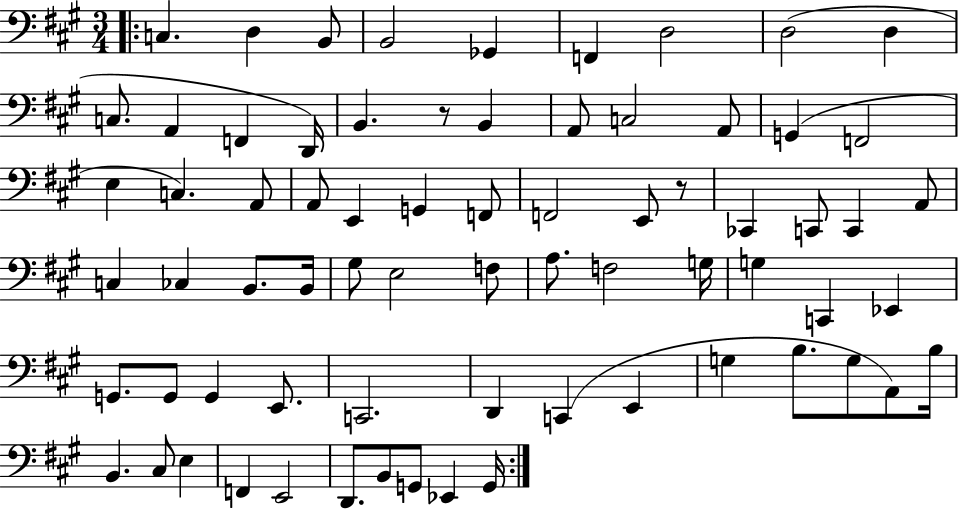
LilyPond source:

{
  \clef bass
  \numericTimeSignature
  \time 3/4
  \key a \major
  \repeat volta 2 { \bar ".|:" c4. d4 b,8 | b,2 ges,4 | f,4 d2 | d2( d4 | \break c8. a,4 f,4 d,16) | b,4. r8 b,4 | a,8 c2 a,8 | g,4( f,2 | \break e4 c4.) a,8 | a,8 e,4 g,4 f,8 | f,2 e,8 r8 | ces,4 c,8 c,4 a,8 | \break c4 ces4 b,8. b,16 | gis8 e2 f8 | a8. f2 g16 | g4 c,4 ees,4 | \break g,8. g,8 g,4 e,8. | c,2. | d,4 c,4( e,4 | g4 b8. g8 a,8) b16 | \break b,4. cis8 e4 | f,4 e,2 | d,8. b,8 g,8 ees,4 g,16 | }
}